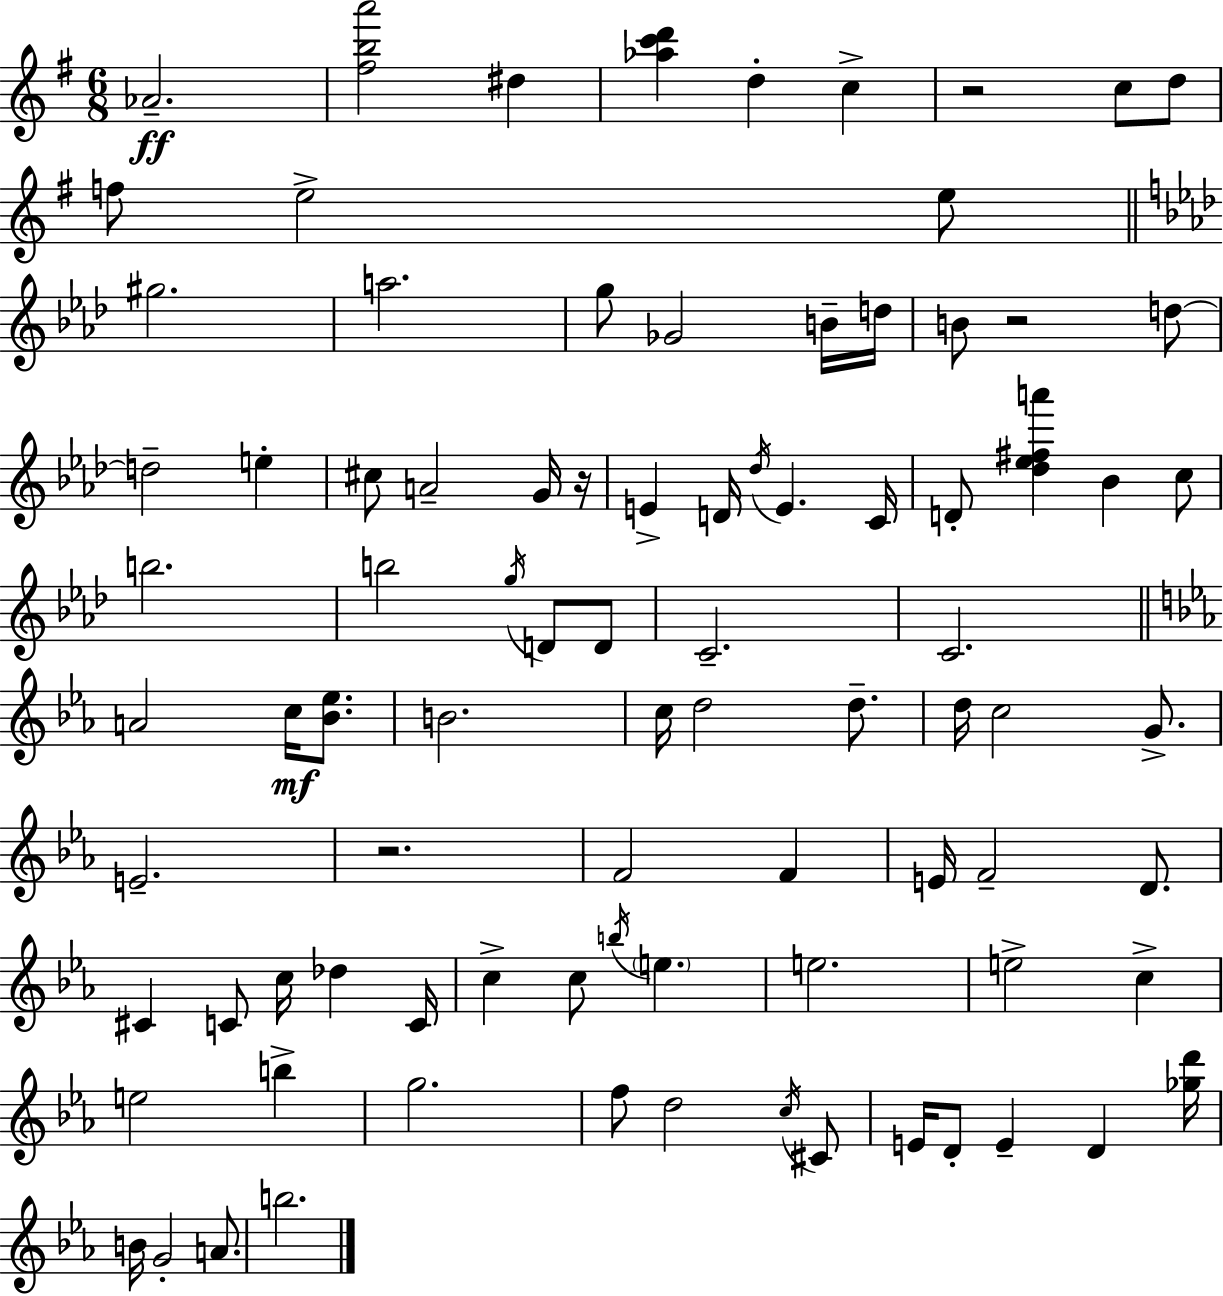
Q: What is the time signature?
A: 6/8